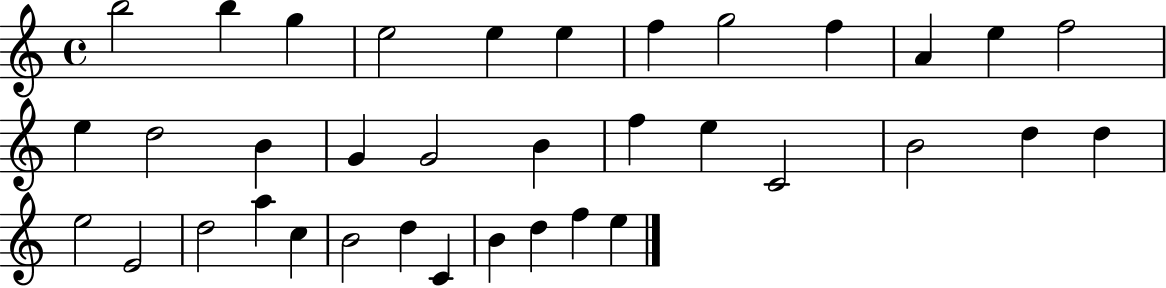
{
  \clef treble
  \time 4/4
  \defaultTimeSignature
  \key c \major
  b''2 b''4 g''4 | e''2 e''4 e''4 | f''4 g''2 f''4 | a'4 e''4 f''2 | \break e''4 d''2 b'4 | g'4 g'2 b'4 | f''4 e''4 c'2 | b'2 d''4 d''4 | \break e''2 e'2 | d''2 a''4 c''4 | b'2 d''4 c'4 | b'4 d''4 f''4 e''4 | \break \bar "|."
}